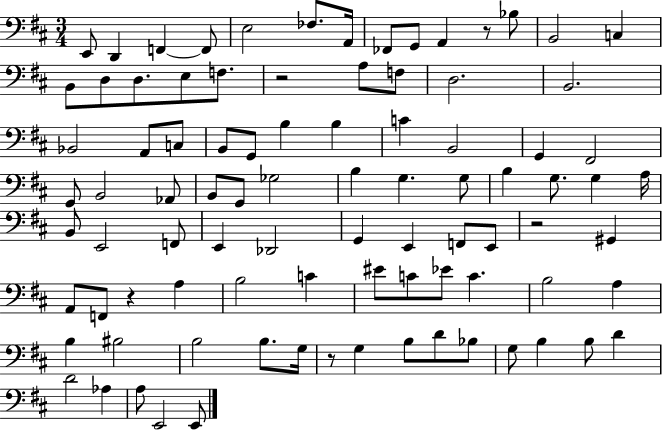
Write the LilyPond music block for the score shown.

{
  \clef bass
  \numericTimeSignature
  \time 3/4
  \key d \major
  e,8 d,4 f,4~ f,8 | e2 fes8. a,16 | fes,8 g,8 a,4 r8 bes8 | b,2 c4 | \break b,8 d8 d8. e8 f8. | r2 a8 f8 | d2. | b,2. | \break bes,2 a,8 c8 | b,8 g,8 b4 b4 | c'4 b,2 | g,4 fis,2 | \break g,8 b,2 aes,8 | b,8 g,8 ges2 | b4 g4. g8 | b4 g8. g4 a16 | \break b,8 e,2 f,8 | e,4 des,2 | g,4 e,4 f,8 e,8 | r2 gis,4 | \break a,8 f,8 r4 a4 | b2 c'4 | eis'8 c'8 ees'8 c'4. | b2 a4 | \break b4 bis2 | b2 b8. g16 | r8 g4 b8 d'8 bes8 | g8 b4 b8 d'4 | \break d'2 aes4 | a8 e,2 e,8 | \bar "|."
}